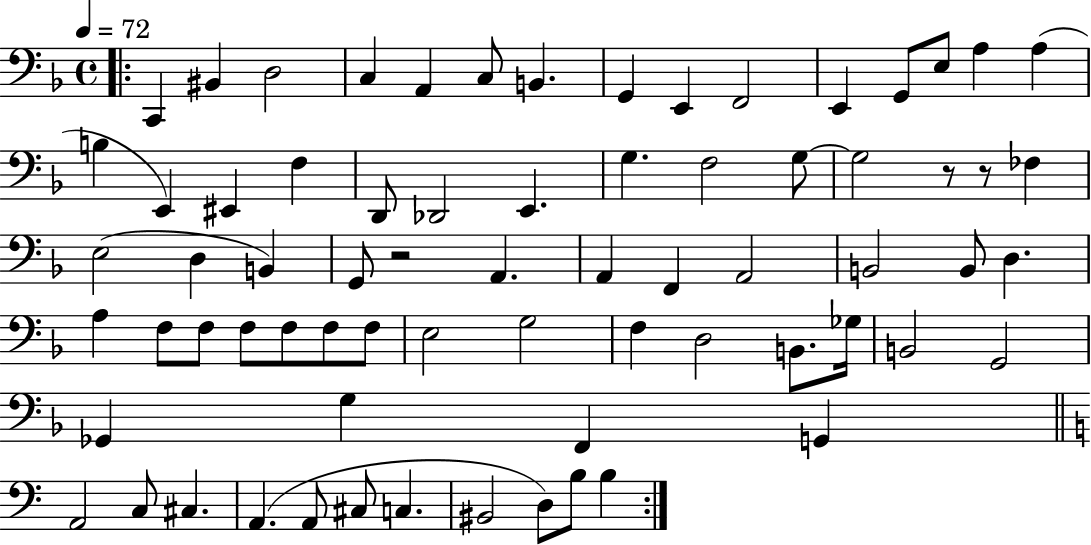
C2/q B#2/q D3/h C3/q A2/q C3/e B2/q. G2/q E2/q F2/h E2/q G2/e E3/e A3/q A3/q B3/q E2/q E#2/q F3/q D2/e Db2/h E2/q. G3/q. F3/h G3/e G3/h R/e R/e Fb3/q E3/h D3/q B2/q G2/e R/h A2/q. A2/q F2/q A2/h B2/h B2/e D3/q. A3/q F3/e F3/e F3/e F3/e F3/e F3/e E3/h G3/h F3/q D3/h B2/e. Gb3/s B2/h G2/h Gb2/q G3/q F2/q G2/q A2/h C3/e C#3/q. A2/q. A2/e C#3/e C3/q. B#2/h D3/e B3/e B3/q